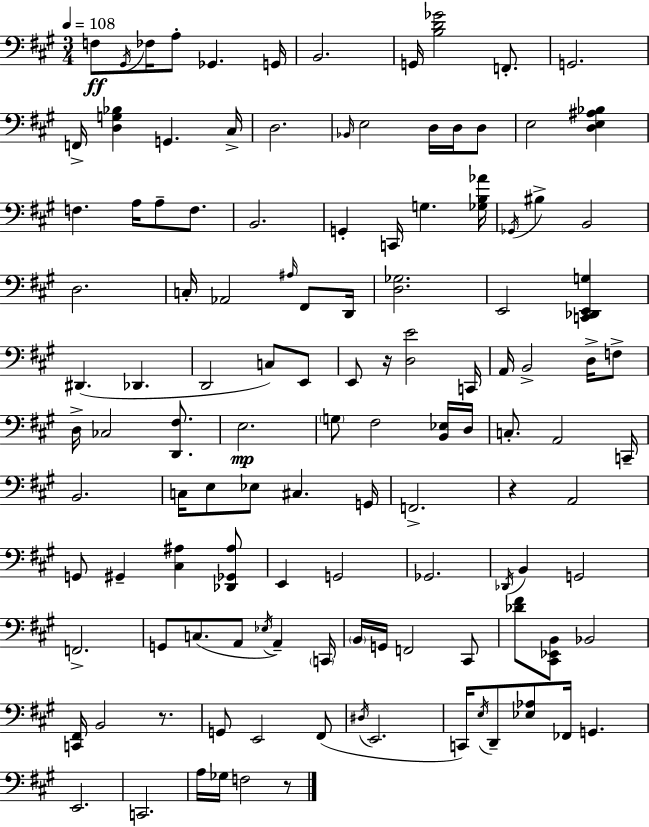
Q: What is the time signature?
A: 3/4